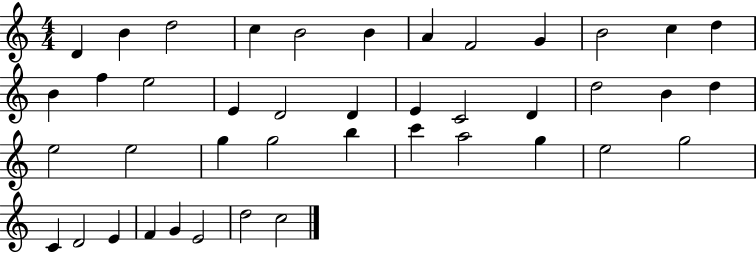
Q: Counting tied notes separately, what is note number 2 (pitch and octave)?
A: B4